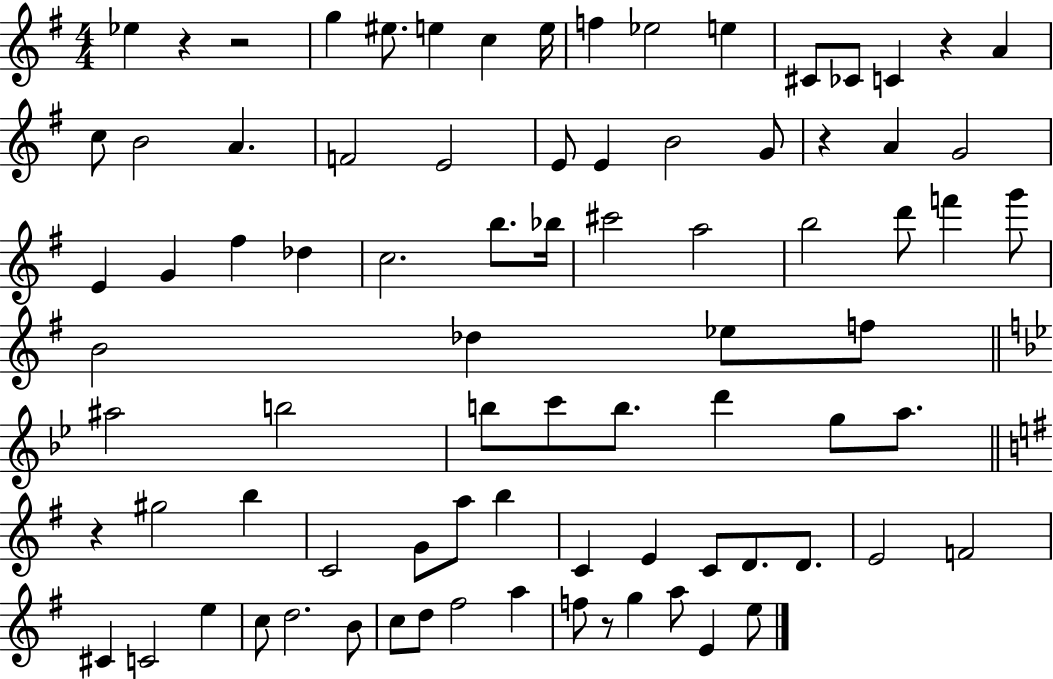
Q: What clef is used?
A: treble